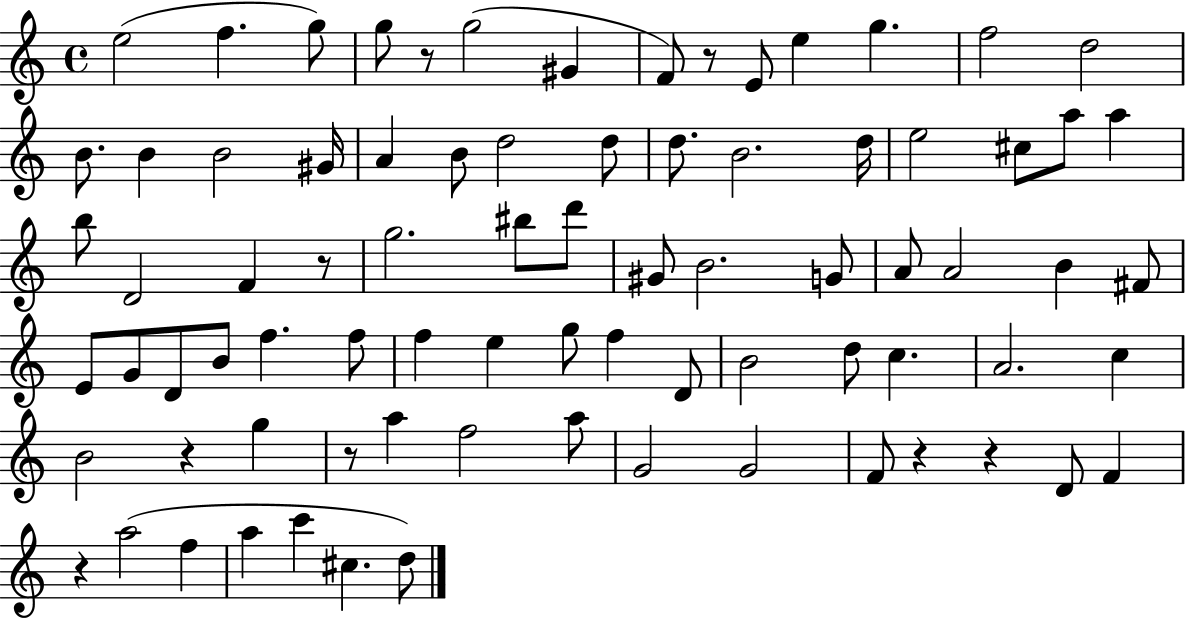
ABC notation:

X:1
T:
M:C
L:1/8
K:C
(e4 f3 g) | g z (g4 ^G2 | F) z E e2 g3 | f4 d4 |
B3/2 B2 B4 ^G/2 | A2 B d4 d | d3/2 B6 d/2 | e4 ^c a a2 |
b D4 F2 z | g6 ^b d' | ^G B6 =G | A A4 B2 ^F |
E G D B f3 f | f2 e2 g f2 D | B4 d c3 | A6 c2 |
B4 z2 g2 | z a2 f4 a | G4 G4 | F z2 z2 D F2 |
z2 (a4 f2 | a2 c'2 ^c3 d) |]